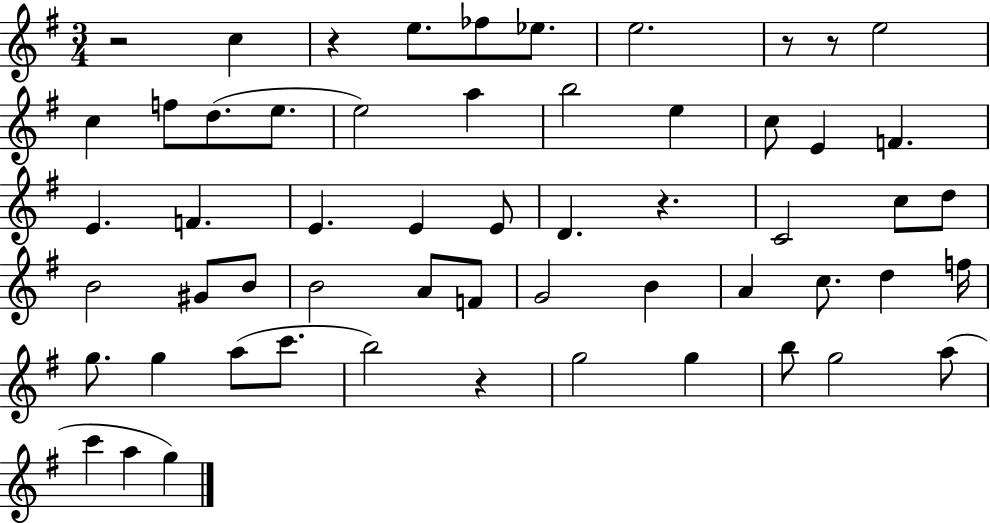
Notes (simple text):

R/h C5/q R/q E5/e. Fb5/e Eb5/e. E5/h. R/e R/e E5/h C5/q F5/e D5/e. E5/e. E5/h A5/q B5/h E5/q C5/e E4/q F4/q. E4/q. F4/q. E4/q. E4/q E4/e D4/q. R/q. C4/h C5/e D5/e B4/h G#4/e B4/e B4/h A4/e F4/e G4/h B4/q A4/q C5/e. D5/q F5/s G5/e. G5/q A5/e C6/e. B5/h R/q G5/h G5/q B5/e G5/h A5/e C6/q A5/q G5/q